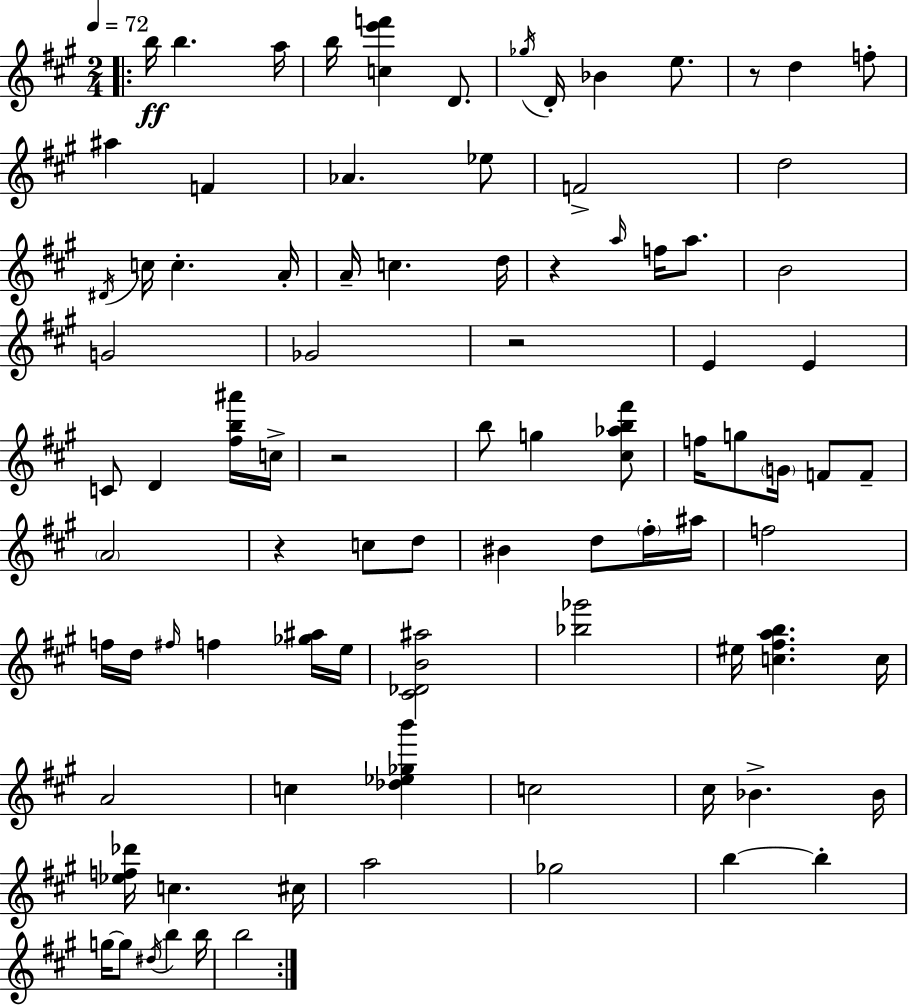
{
  \clef treble
  \numericTimeSignature
  \time 2/4
  \key a \major
  \tempo 4 = 72
  \repeat volta 2 { \bar ".|:" b''16\ff b''4. a''16 | b''16 <c'' e''' f'''>4 d'8. | \acciaccatura { ges''16 } d'16-. bes'4 e''8. | r8 d''4 f''8-. | \break ais''4 f'4 | aes'4. ees''8 | f'2-> | d''2 | \break \acciaccatura { dis'16 } c''16 c''4.-. a'16-. | a'16-- c''4. d''16 | r4 \grace { a''16 } f''16 a''8. | b'2 | \break g'2 | ges'2 | r2 | e'4 e'4 | \break c'8 d'4 <fis'' b'' ais'''>16 c''16-> | r2 | b''8 g''4 <cis'' aes'' b'' fis'''>8 | f''16 g''8 \parenthesize g'16 f'8 f'8-- | \break \parenthesize a'2 | r4 c''8 d''8 | bis'4 d''8 \parenthesize fis''16-. ais''16 | f''2 | \break f''16 d''16 \grace { fis''16 } f''4 <ges'' ais''>16 e''16 | <cis' des' b' ais''>2 | <bes'' ges'''>2 | eis''16 <c'' fis'' a'' b''>4. c''16 | \break a'2 | c''4 <des'' ees'' ges'' b'''>4 | c''2 | cis''16 bes'4.-> bes'16 | \break <ees'' f'' des'''>16 c''4. cis''16 | a''2 | ges''2 | b''4~ b''4-. | \break g''16~ g''8 \acciaccatura { dis''16 } b''4 b''16 | b''2 | }
}